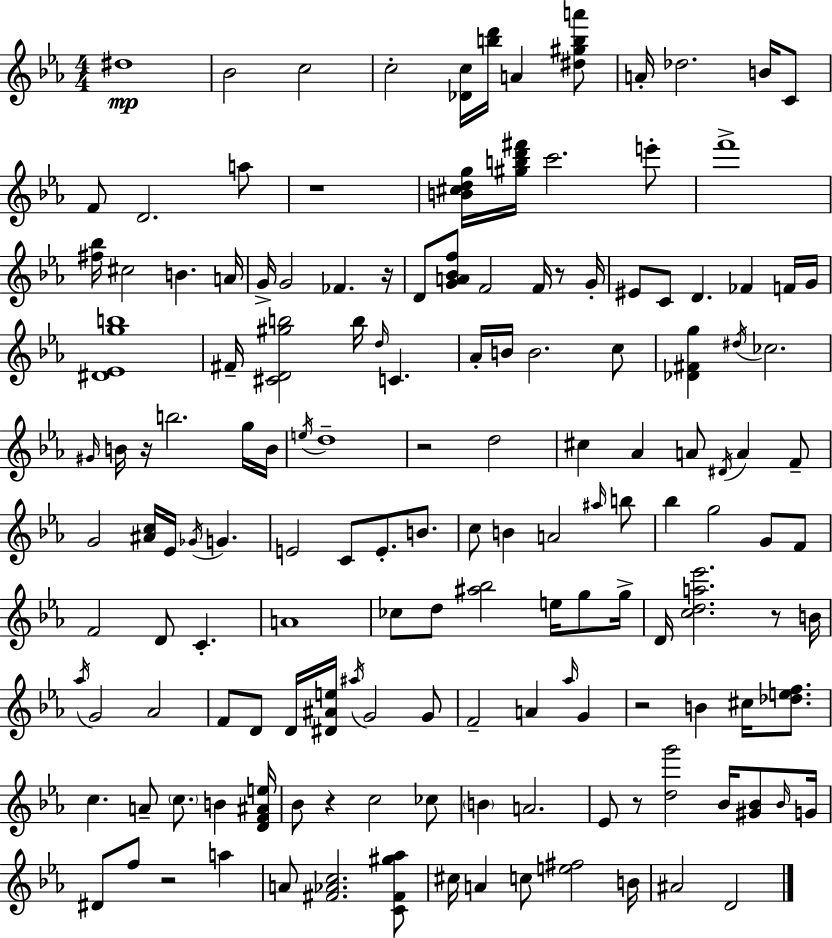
{
  \clef treble
  \numericTimeSignature
  \time 4/4
  \key c \minor
  dis''1\mp | bes'2 c''2 | c''2-. <des' c''>16 <b'' d'''>16 a'4 <dis'' gis'' b'' a'''>8 | a'16-. des''2. b'16 c'8 | \break f'8 d'2. a''8 | r1 | <b' cis'' d'' g''>16 <gis'' b'' d''' fis'''>16 c'''2. e'''8-. | f'''1-> | \break <fis'' bes''>16 cis''2 b'4. a'16 | g'16-> g'2 fes'4. r16 | d'8 <g' a' bes' f''>8 f'2 f'16 r8 g'16-. | eis'8 c'8 d'4. fes'4 f'16 g'16 | \break <dis' ees' g'' b''>1 | fis'16-- <cis' d' gis'' b''>2 b''16 \grace { d''16 } c'4. | aes'16-. b'16 b'2. c''8 | <des' fis' g''>4 \acciaccatura { dis''16 } ces''2. | \break \grace { gis'16 } b'16 r16 b''2. g''16 b'16 | \acciaccatura { e''16 } d''1-- | r2 d''2 | cis''4 aes'4 a'8 \acciaccatura { dis'16 } a'4 f'8-- | \break g'2 <ais' c''>16 ees'16 \acciaccatura { ges'16 } g'4. | e'2 c'8 e'8.-. b'8. | c''8 b'4 a'2 \grace { ais''16 } b''8 | bes''4 g''2 g'8 f'8 | \break f'2 d'8 c'4.-. | a'1 | ces''8 d''8 <ais'' bes''>2 e''16 g''8 g''16-> | d'16 <c'' d'' a'' ees'''>2. r8 b'16 | \break \acciaccatura { aes''16 } g'2 aes'2 | f'8 d'8 d'16 <dis' ais' e''>16 \acciaccatura { ais''16 } g'2 g'8 | f'2-- a'4 \grace { aes''16 } g'4 | r2 b'4 cis''16 <des'' e'' f''>8. | \break c''4. a'8-- \parenthesize c''8. b'4 <d' f' ais' e''>16 | bes'8 r4 c''2 ces''8 | \parenthesize b'4 a'2. | ees'8 r8 <d'' g'''>2 bes'16 <gis' bes'>8 \grace { bes'16 } g'16 | \break dis'8 f''8 r2 a''4 | a'8 <fis' aes' c''>2. <c' fis' gis'' aes''>8 | cis''16 a'4 c''8 <e'' fis''>2 b'16 | ais'2 d'2 | \break \bar "|."
}